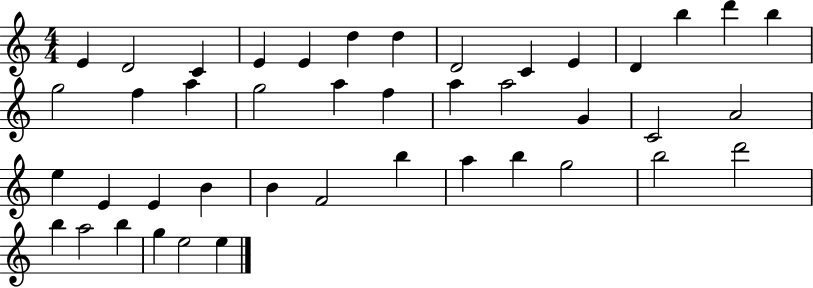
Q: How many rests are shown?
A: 0